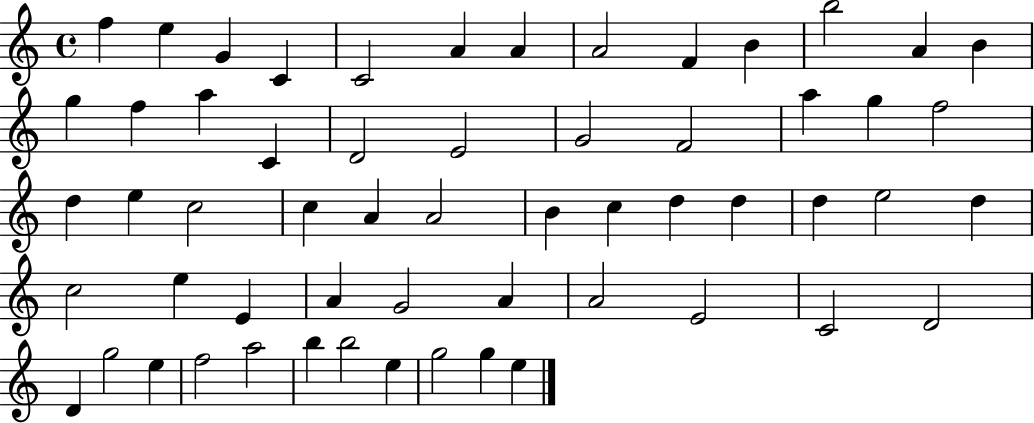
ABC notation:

X:1
T:
M:C
L:1/8
K:C
f2 e2 G2 C2 | C4 A2 A2 | A4 F2 B2 | b4 A2 B2 |
g2 f2 a2 C2 | D4 E4 | G4 F4 | a2 g2 f4 |
d2 e2 c4 | c2 A2 A4 | B2 c2 d2 d2 | d2 e4 d2 |
c4 e2 E2 | A2 G4 A2 | A4 E4 | C4 D4 |
D2 g4 e2 | f4 a4 | b2 b4 e2 | g4 g2 e2 |]